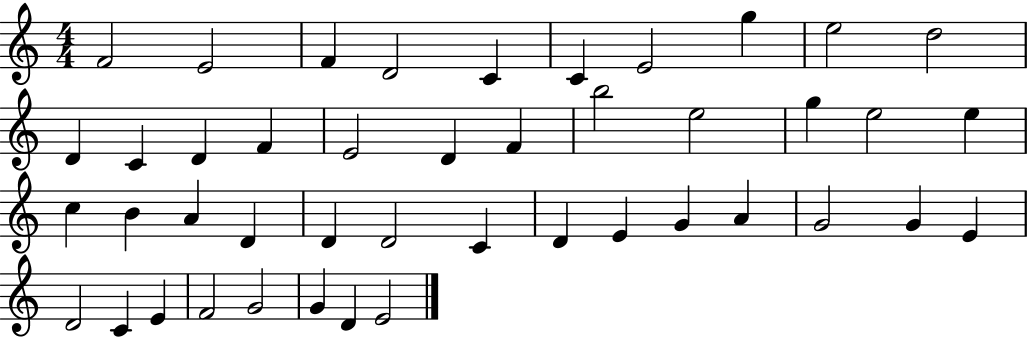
{
  \clef treble
  \numericTimeSignature
  \time 4/4
  \key c \major
  f'2 e'2 | f'4 d'2 c'4 | c'4 e'2 g''4 | e''2 d''2 | \break d'4 c'4 d'4 f'4 | e'2 d'4 f'4 | b''2 e''2 | g''4 e''2 e''4 | \break c''4 b'4 a'4 d'4 | d'4 d'2 c'4 | d'4 e'4 g'4 a'4 | g'2 g'4 e'4 | \break d'2 c'4 e'4 | f'2 g'2 | g'4 d'4 e'2 | \bar "|."
}